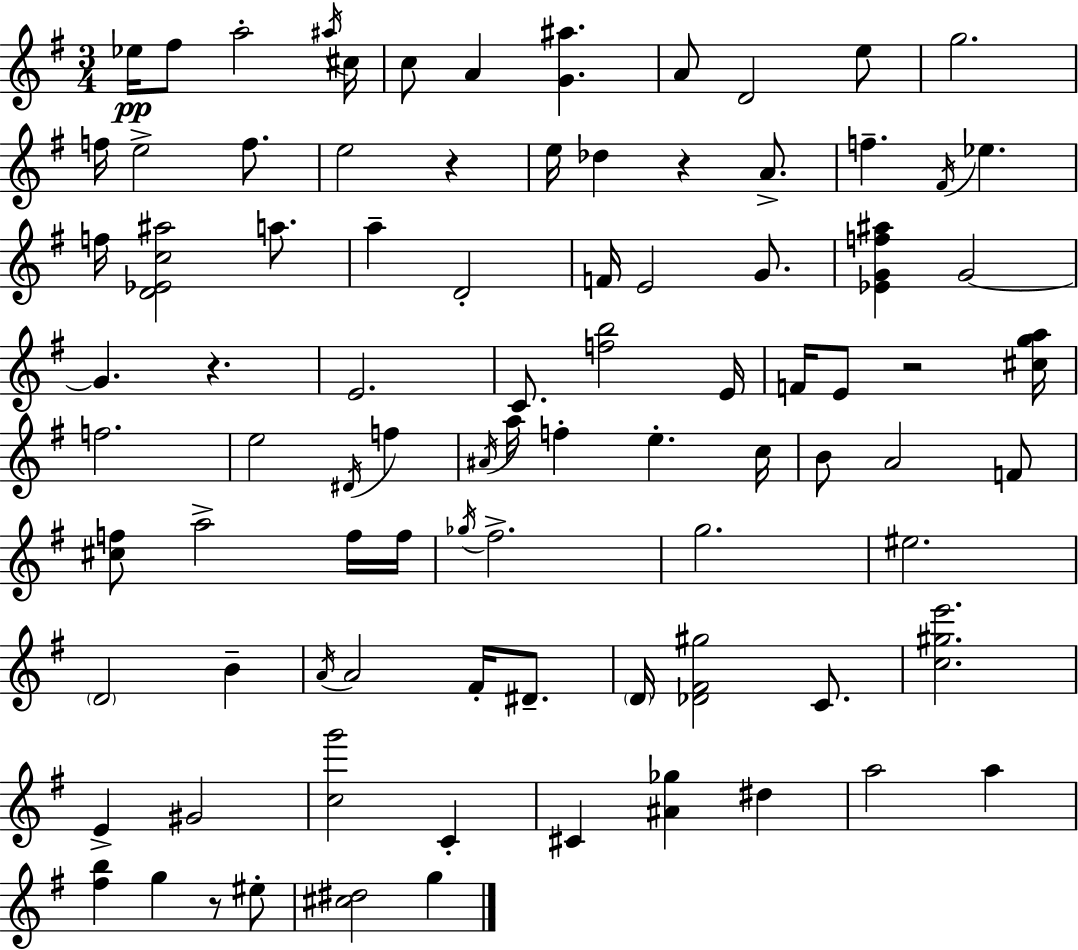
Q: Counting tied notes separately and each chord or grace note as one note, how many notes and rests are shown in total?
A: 89